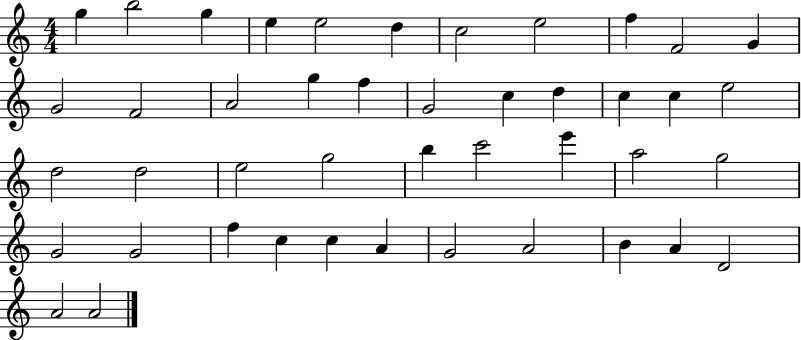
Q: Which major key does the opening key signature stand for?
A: C major